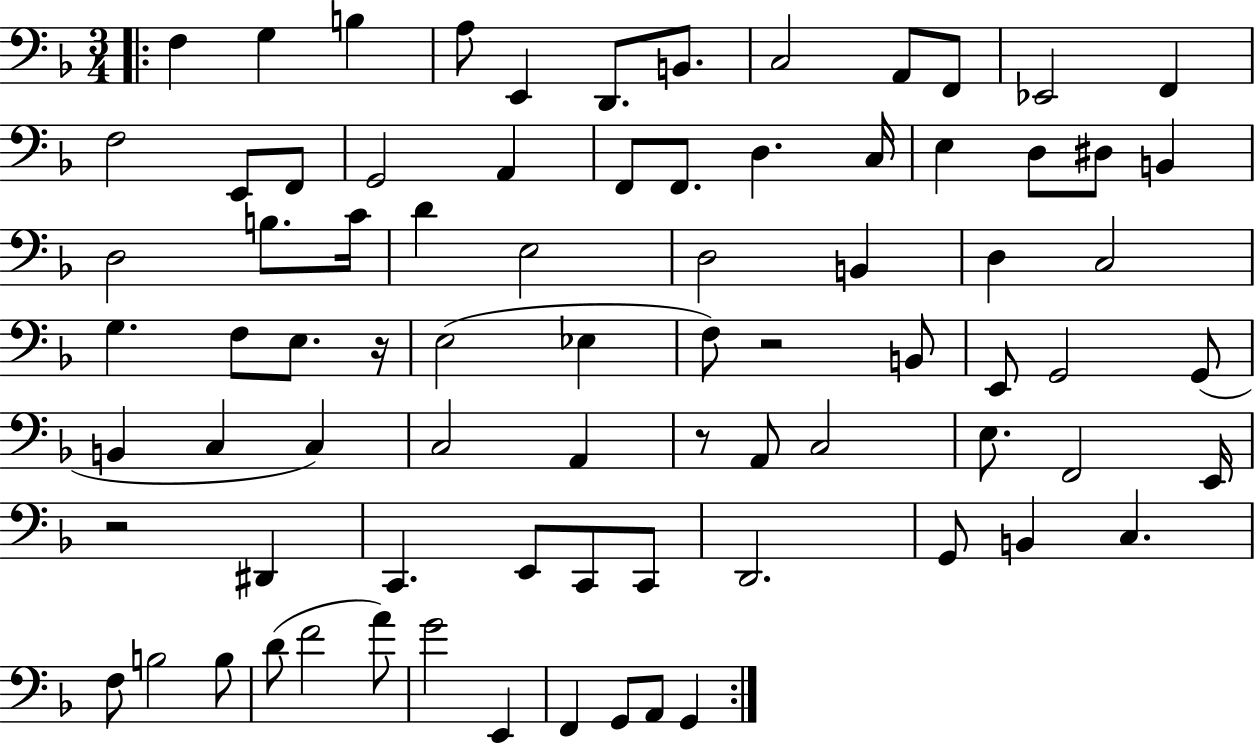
{
  \clef bass
  \numericTimeSignature
  \time 3/4
  \key f \major
  \repeat volta 2 { \bar ".|:" f4 g4 b4 | a8 e,4 d,8. b,8. | c2 a,8 f,8 | ees,2 f,4 | \break f2 e,8 f,8 | g,2 a,4 | f,8 f,8. d4. c16 | e4 d8 dis8 b,4 | \break d2 b8. c'16 | d'4 e2 | d2 b,4 | d4 c2 | \break g4. f8 e8. r16 | e2( ees4 | f8) r2 b,8 | e,8 g,2 g,8( | \break b,4 c4 c4) | c2 a,4 | r8 a,8 c2 | e8. f,2 e,16 | \break r2 dis,4 | c,4. e,8 c,8 c,8 | d,2. | g,8 b,4 c4. | \break f8 b2 b8 | d'8( f'2 a'8) | g'2 e,4 | f,4 g,8 a,8 g,4 | \break }
}